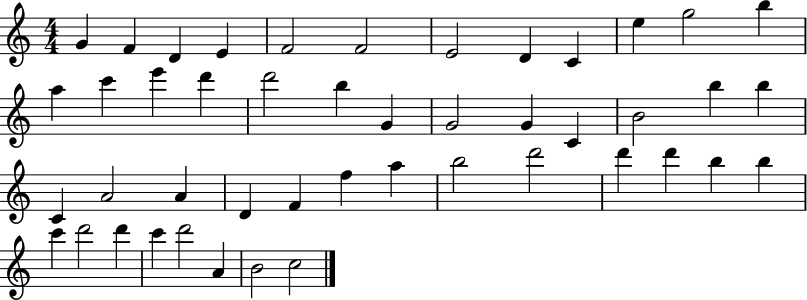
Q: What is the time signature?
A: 4/4